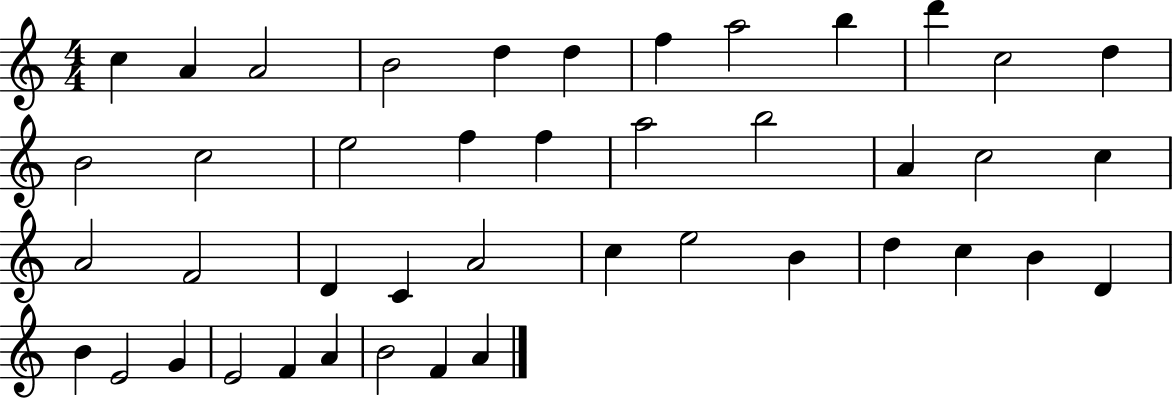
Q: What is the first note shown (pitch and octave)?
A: C5